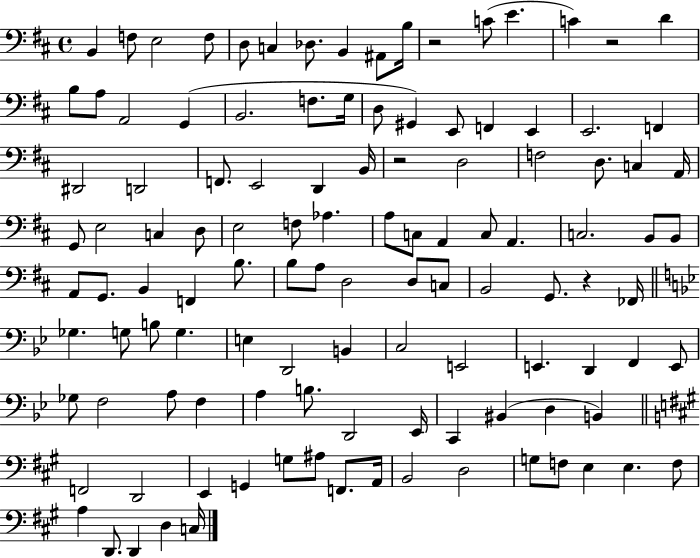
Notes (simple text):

B2/q F3/e E3/h F3/e D3/e C3/q Db3/e. B2/q A#2/e B3/s R/h C4/e E4/q. C4/q R/h D4/q B3/e A3/e A2/h G2/q B2/h. F3/e. G3/s D3/e G#2/q E2/e F2/q E2/q E2/h. F2/q D#2/h D2/h F2/e. E2/h D2/q B2/s R/h D3/h F3/h D3/e. C3/q A2/s G2/e E3/h C3/q D3/e E3/h F3/e Ab3/q. A3/e C3/e A2/q C3/e A2/q. C3/h. B2/e B2/e A2/e G2/e. B2/q F2/q B3/e. B3/e A3/e D3/h D3/e C3/e B2/h G2/e. R/q Fb2/s Gb3/q. G3/e B3/e G3/q. E3/q D2/h B2/q C3/h E2/h E2/q. D2/q F2/q E2/e Gb3/e F3/h A3/e F3/q A3/q B3/e. D2/h Eb2/s C2/q B#2/q D3/q B2/q F2/h D2/h E2/q G2/q G3/e A#3/e F2/e. A2/s B2/h D3/h G3/e F3/e E3/q E3/q. F3/e A3/q D2/e. D2/q D3/q C3/s